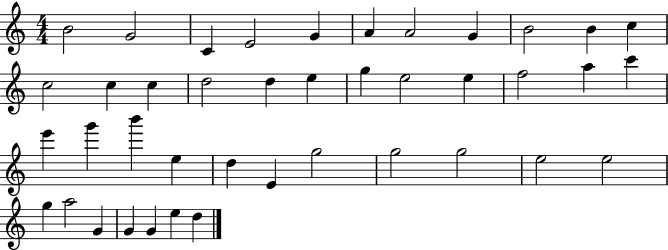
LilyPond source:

{
  \clef treble
  \numericTimeSignature
  \time 4/4
  \key c \major
  b'2 g'2 | c'4 e'2 g'4 | a'4 a'2 g'4 | b'2 b'4 c''4 | \break c''2 c''4 c''4 | d''2 d''4 e''4 | g''4 e''2 e''4 | f''2 a''4 c'''4 | \break e'''4 g'''4 b'''4 e''4 | d''4 e'4 g''2 | g''2 g''2 | e''2 e''2 | \break g''4 a''2 g'4 | g'4 g'4 e''4 d''4 | \bar "|."
}